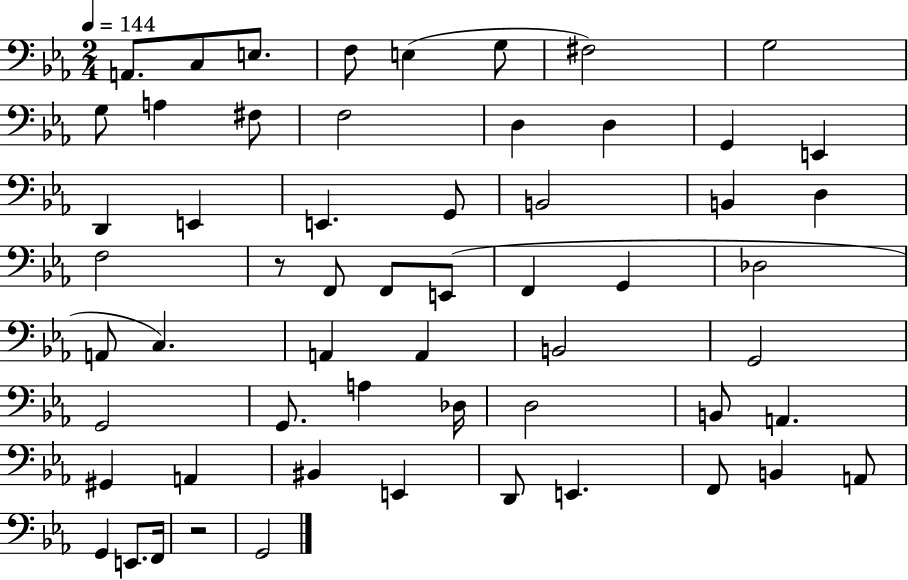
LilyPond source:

{
  \clef bass
  \numericTimeSignature
  \time 2/4
  \key ees \major
  \tempo 4 = 144
  a,8. c8 e8. | f8 e4( g8 | fis2) | g2 | \break g8 a4 fis8 | f2 | d4 d4 | g,4 e,4 | \break d,4 e,4 | e,4. g,8 | b,2 | b,4 d4 | \break f2 | r8 f,8 f,8 e,8( | f,4 g,4 | des2 | \break a,8 c4.) | a,4 a,4 | b,2 | g,2 | \break g,2 | g,8. a4 des16 | d2 | b,8 a,4. | \break gis,4 a,4 | bis,4 e,4 | d,8 e,4. | f,8 b,4 a,8 | \break g,4 e,8. f,16 | r2 | g,2 | \bar "|."
}